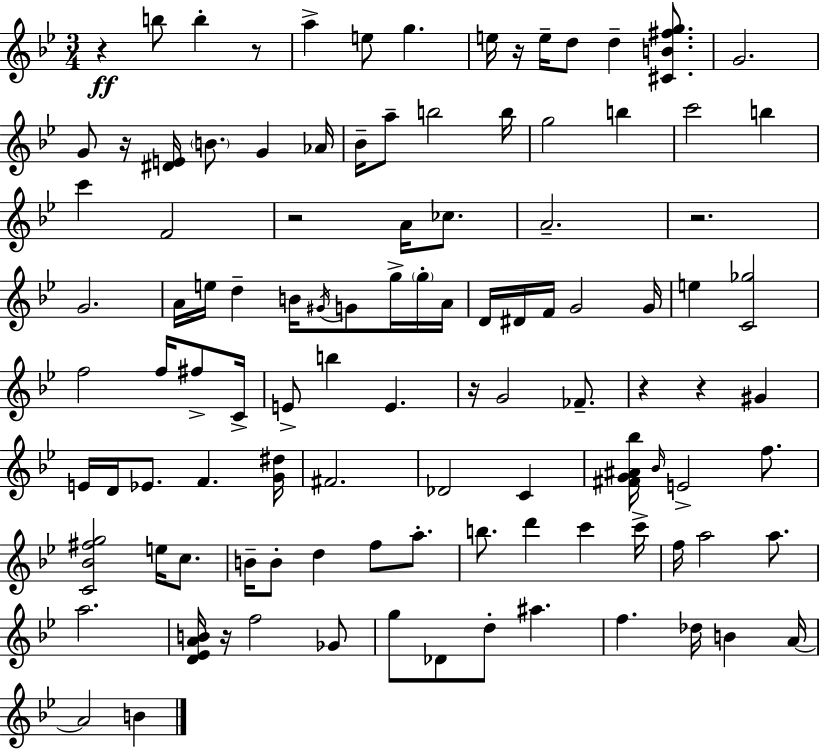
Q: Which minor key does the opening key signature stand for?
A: G minor